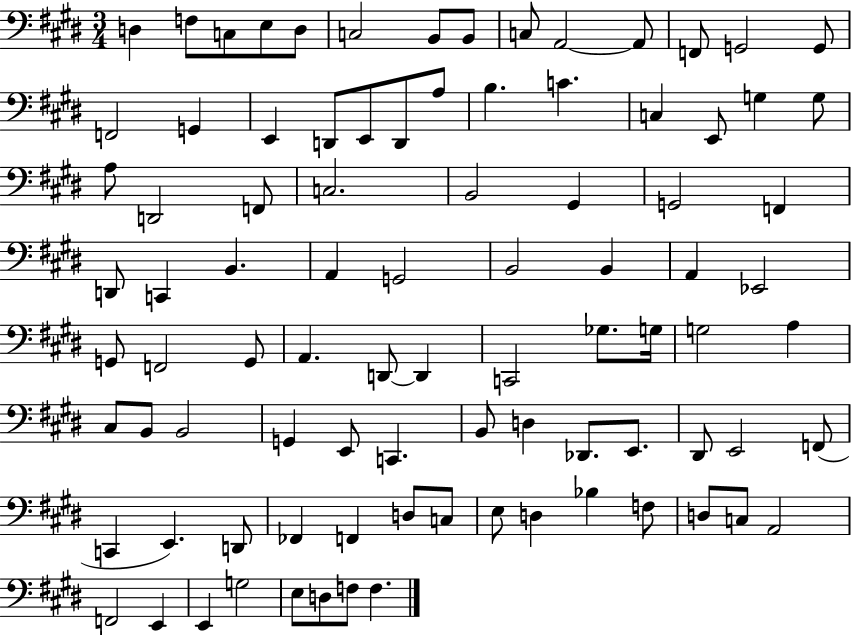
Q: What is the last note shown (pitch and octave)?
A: F3